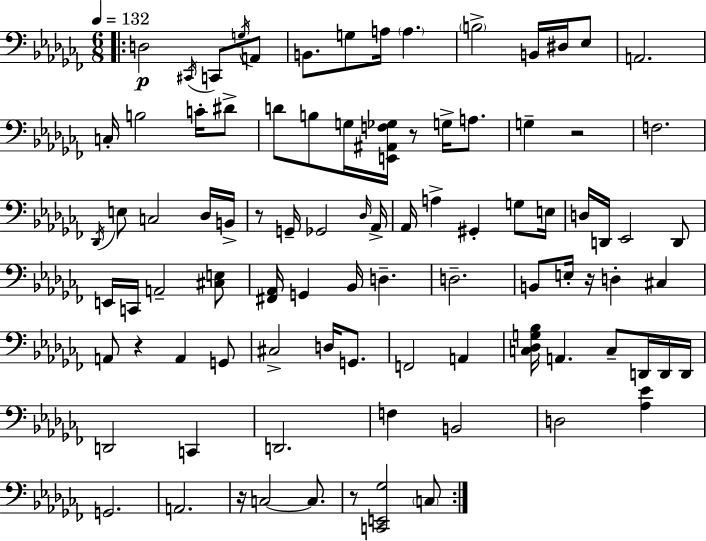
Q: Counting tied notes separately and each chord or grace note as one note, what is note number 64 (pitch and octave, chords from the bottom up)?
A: F2